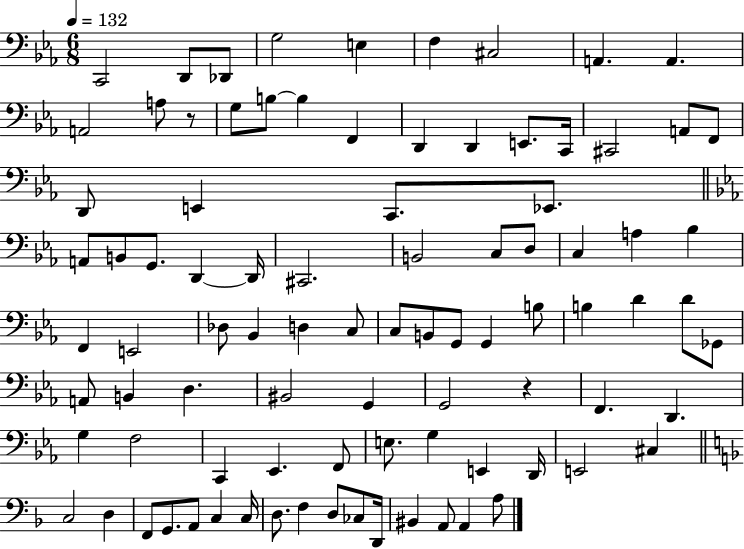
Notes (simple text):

C2/h D2/e Db2/e G3/h E3/q F3/q C#3/h A2/q. A2/q. A2/h A3/e R/e G3/e B3/e B3/q F2/q D2/q D2/q E2/e. C2/s C#2/h A2/e F2/e D2/e E2/q C2/e. Eb2/e. A2/e B2/e G2/e. D2/q D2/s C#2/h. B2/h C3/e D3/e C3/q A3/q Bb3/q F2/q E2/h Db3/e Bb2/q D3/q C3/e C3/e B2/e G2/e G2/q B3/e B3/q D4/q D4/e Gb2/e A2/e B2/q D3/q. B#2/h G2/q G2/h R/q F2/q. D2/q. G3/q F3/h C2/q Eb2/q. F2/e E3/e. G3/q E2/q D2/s E2/h C#3/q C3/h D3/q F2/e G2/e. A2/e C3/q C3/s D3/e. F3/q D3/e Cb3/e D2/s B#2/q A2/e A2/q A3/e